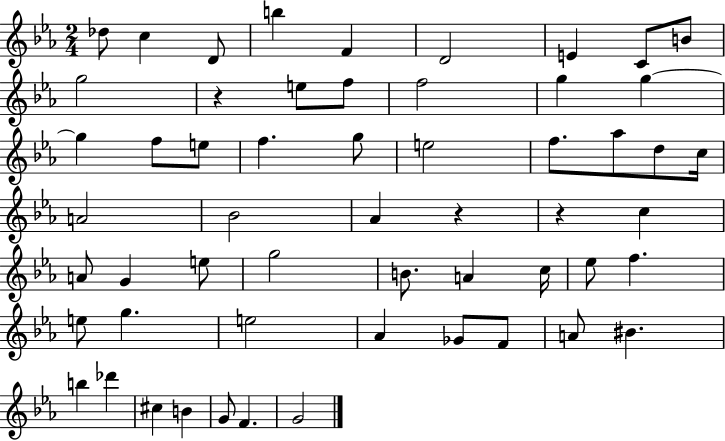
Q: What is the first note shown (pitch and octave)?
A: Db5